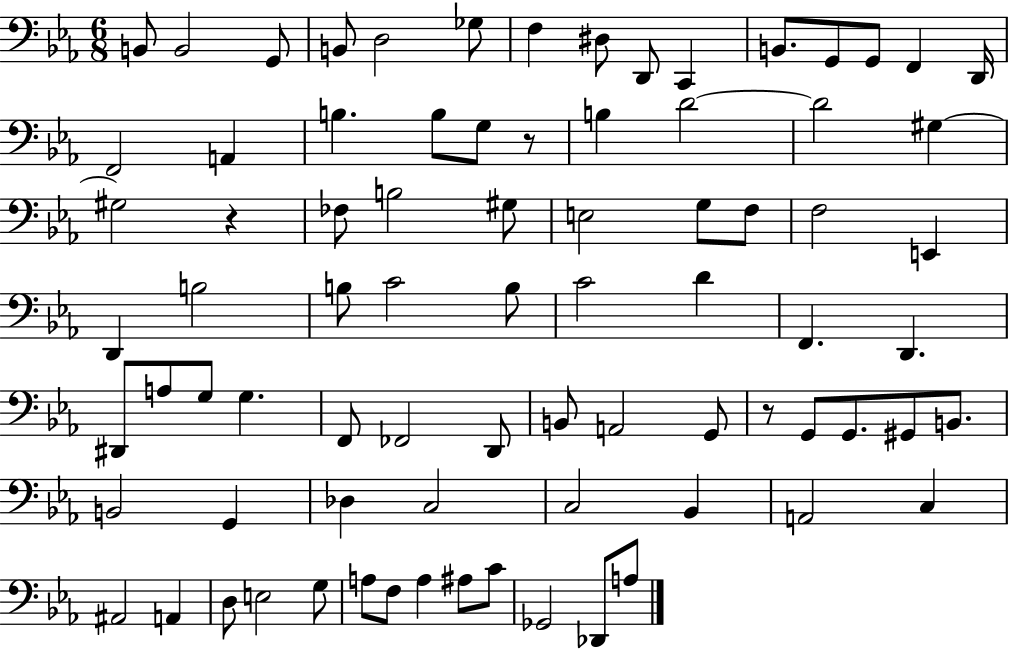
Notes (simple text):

B2/e B2/h G2/e B2/e D3/h Gb3/e F3/q D#3/e D2/e C2/q B2/e. G2/e G2/e F2/q D2/s F2/h A2/q B3/q. B3/e G3/e R/e B3/q D4/h D4/h G#3/q G#3/h R/q Fb3/e B3/h G#3/e E3/h G3/e F3/e F3/h E2/q D2/q B3/h B3/e C4/h B3/e C4/h D4/q F2/q. D2/q. D#2/e A3/e G3/e G3/q. F2/e Fb2/h D2/e B2/e A2/h G2/e R/e G2/e G2/e. G#2/e B2/e. B2/h G2/q Db3/q C3/h C3/h Bb2/q A2/h C3/q A#2/h A2/q D3/e E3/h G3/e A3/e F3/e A3/q A#3/e C4/e Gb2/h Db2/e A3/e